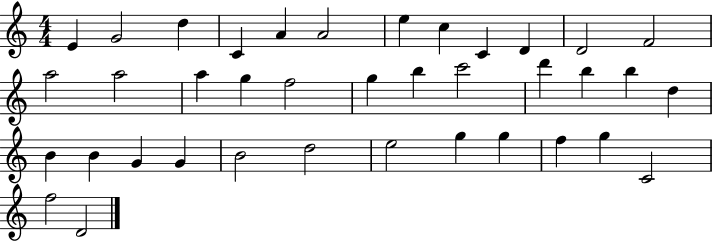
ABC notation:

X:1
T:
M:4/4
L:1/8
K:C
E2 G4 d2 | C2 A2 A4 | e2 c2 C2 D2 | D4 F4 |
a4 a4 | a2 g2 f4 | g2 b2 c'4 | d'2 b2 b2 d2 |
B2 B2 G2 G2 | B4 d4 | e4 g2 g2 | f2 g2 C4 |
f4 D4 |]